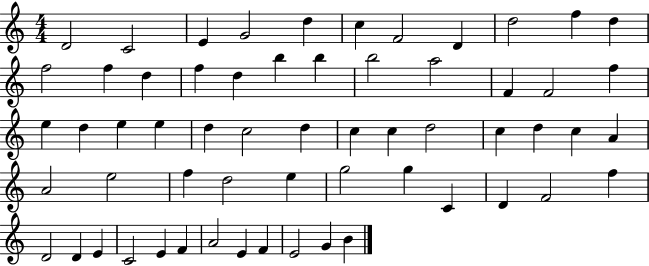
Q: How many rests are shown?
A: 0